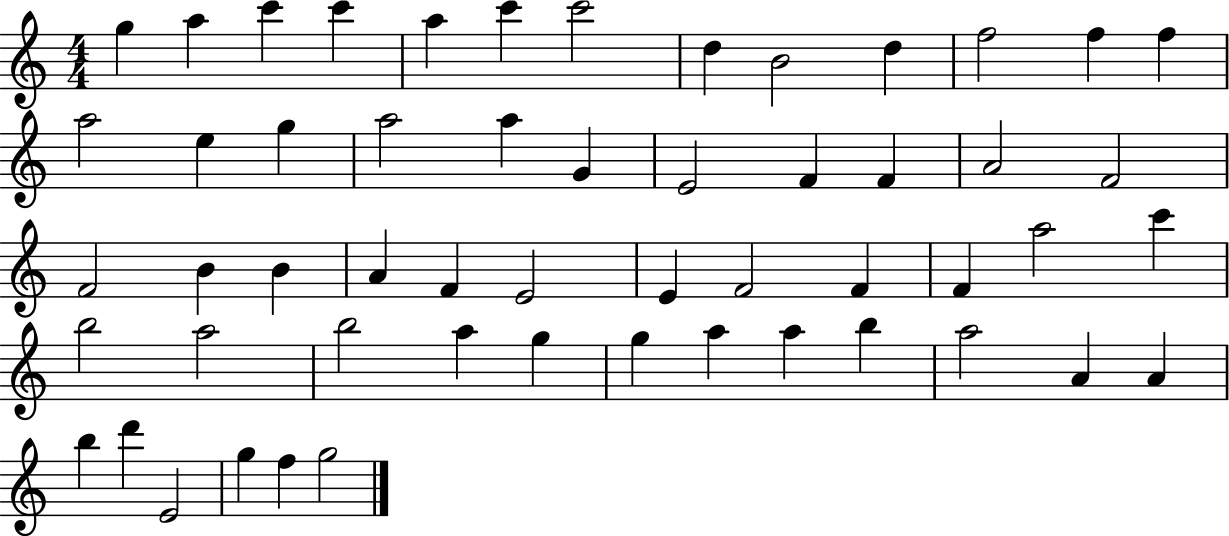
X:1
T:
M:4/4
L:1/8
K:C
g2 a2 c'2 c'2 | a2 c'2 c'4 | d2 B4 d2 | f4 f2 f2 |
a4 e2 g2 | a4 a2 G2 | E4 F2 F2 | A4 F4 |
F4 B2 B2 | A2 F2 E4 | E2 F4 F2 | F2 a4 c'2 |
b4 a4 | b4 a2 g2 | g2 a2 a2 b2 | a4 A2 A2 |
b2 d'2 E4 | g2 f2 g4 |]